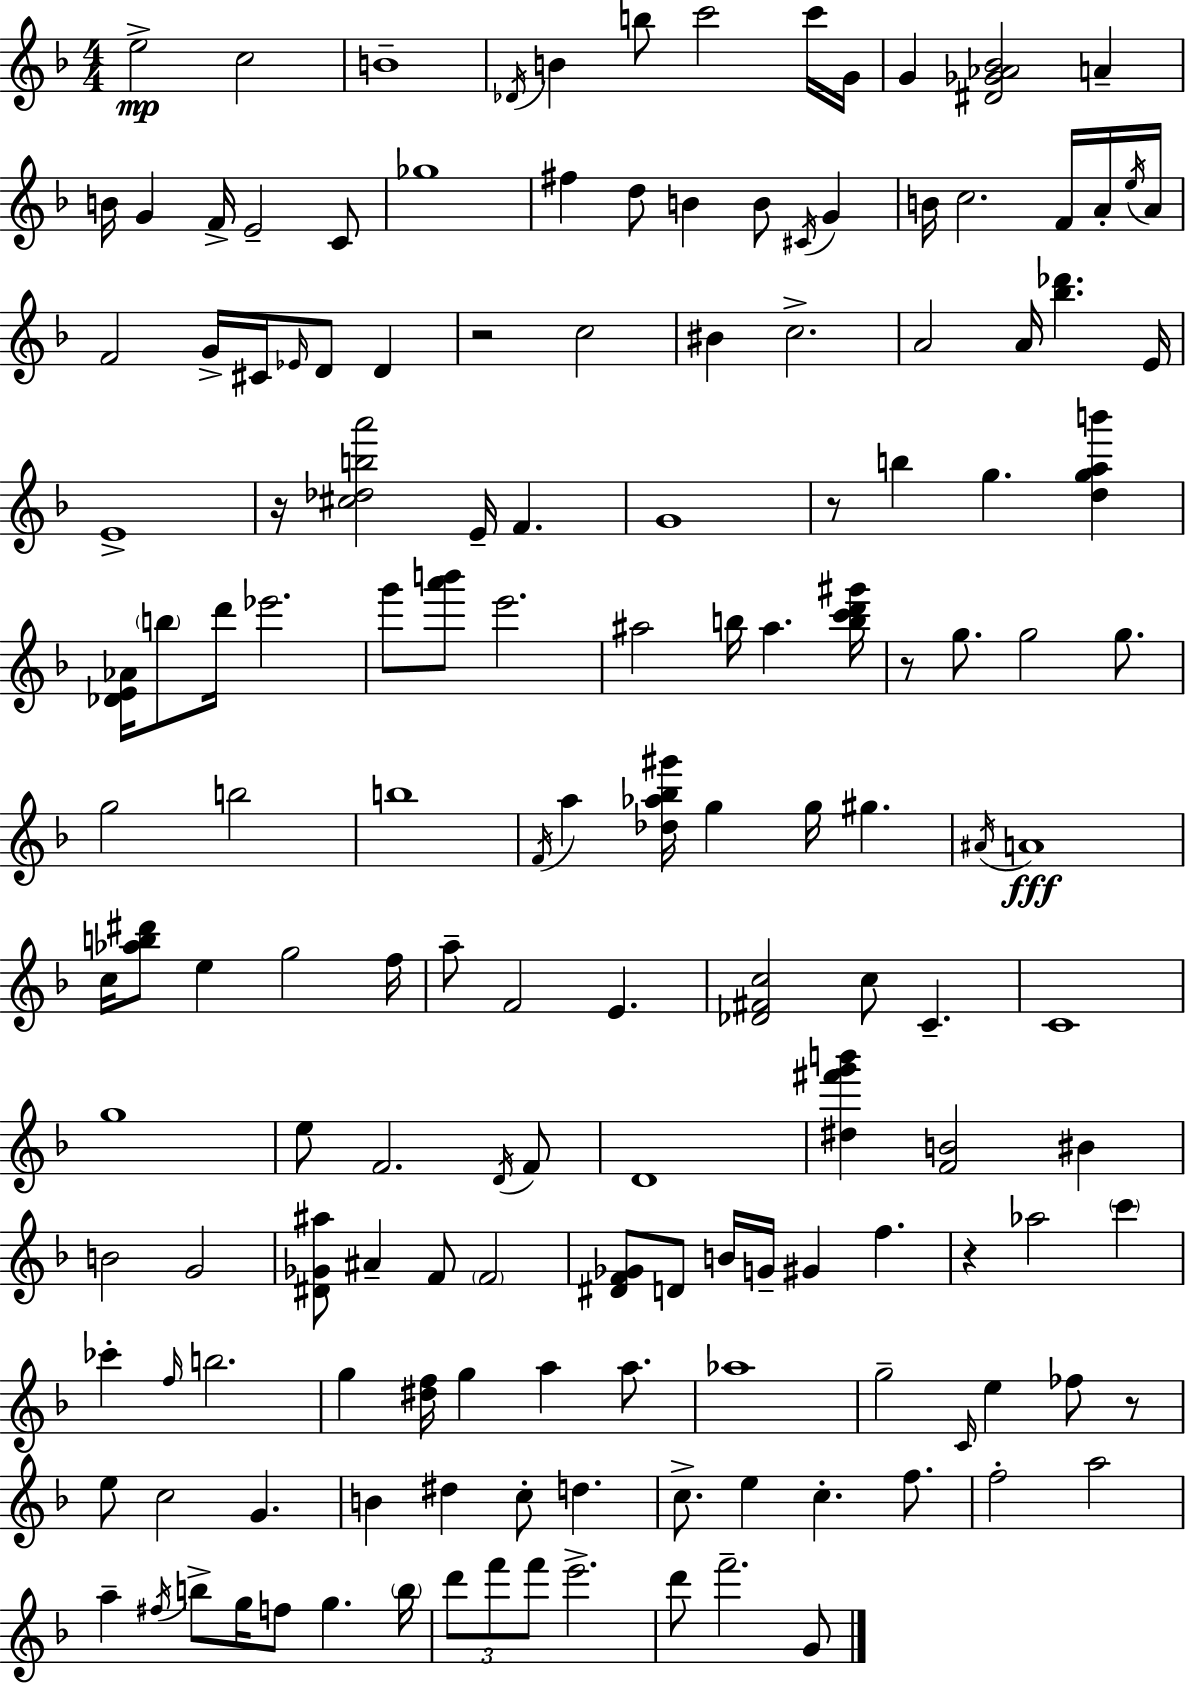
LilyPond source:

{
  \clef treble
  \numericTimeSignature
  \time 4/4
  \key d \minor
  e''2->\mp c''2 | b'1-- | \acciaccatura { des'16 } b'4 b''8 c'''2 c'''16 g'16 | g'4 <dis' ges' aes' bes'>2 a'4-- | \break b'16 g'4 f'16-> e'2-- c'8 | ges''1 | fis''4 d''8 b'4 b'8 \acciaccatura { cis'16 } g'4 | b'16 c''2. f'16 a'16-. \acciaccatura { e''16 } a'16 | \break f'2 g'16-> cis'16 \grace { ees'16 } d'8 d'4 | r2 c''2 | bis'4 c''2.-> | a'2 a'16 <bes'' des'''>4. e'16 | \break e'1-> | r16 <cis'' des'' b'' a'''>2 e'16-- f'4. | g'1 | r8 b''4 g''4. <d'' g'' a'' b'''>4 | \break <des' e' aes'>16 \parenthesize b''8 d'''16 ees'''2. | g'''8 <a''' b'''>8 e'''2. | ais''2 b''16 ais''4. <b'' c''' d''' gis'''>16 | r8 g''8. g''2 g''8. | \break g''2 b''2 | b''1 | \acciaccatura { f'16 } a''4 <des'' aes'' bes'' gis'''>16 g''4 g''16 gis''4. | \acciaccatura { ais'16 }\fff a'1 | \break c''16 <aes'' b'' dis'''>8 e''4 g''2 f''16 | a''8-- f'2 e'4. | <des' fis' c''>2 c''8 c'4.-- | c'1 | \break g''1 | e''8 f'2. \acciaccatura { d'16 } f'8 | d'1 | <dis'' fis''' g''' b'''>4 <f' b'>2 bis'4 | \break b'2 g'2 | <dis' ges' ais''>8 ais'4-- f'8 \parenthesize f'2 | <dis' f' ges'>8 d'8 b'16 g'16-- gis'4 f''4. | r4 aes''2 \parenthesize c'''4 | \break ces'''4-. \grace { f''16 } b''2. | g''4 <dis'' f''>16 g''4 a''4 a''8. | aes''1 | g''2-- \grace { c'16 } e''4 fes''8 r8 | \break e''8 c''2 g'4. | b'4 dis''4 c''8-. d''4. | c''8.-> e''4 c''4.-. f''8. | f''2-. a''2 | \break a''4-- \acciaccatura { fis''16 } b''8-> g''16 f''8 g''4. \parenthesize b''16 | \tuplet 3/2 { d'''8 f'''8 f'''8 } e'''2.-> | d'''8 f'''2.-- g'8 | \bar "|."
}